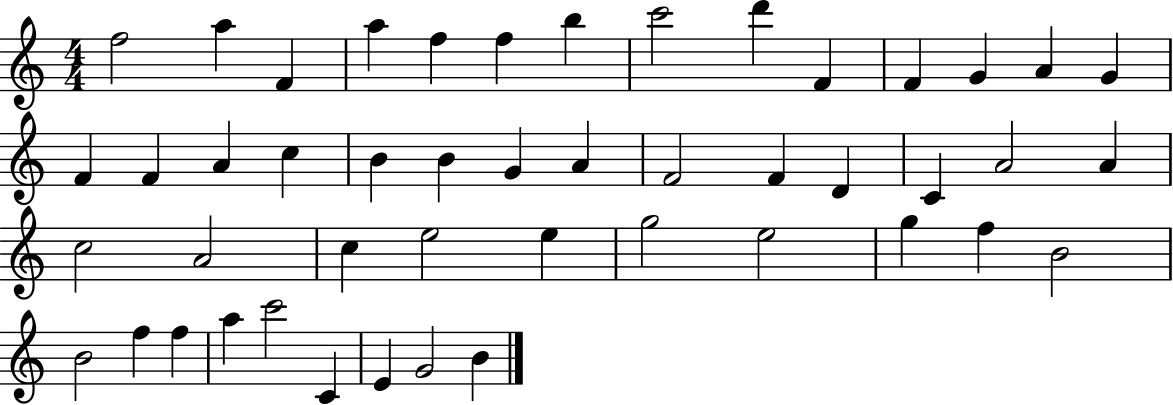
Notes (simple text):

F5/h A5/q F4/q A5/q F5/q F5/q B5/q C6/h D6/q F4/q F4/q G4/q A4/q G4/q F4/q F4/q A4/q C5/q B4/q B4/q G4/q A4/q F4/h F4/q D4/q C4/q A4/h A4/q C5/h A4/h C5/q E5/h E5/q G5/h E5/h G5/q F5/q B4/h B4/h F5/q F5/q A5/q C6/h C4/q E4/q G4/h B4/q